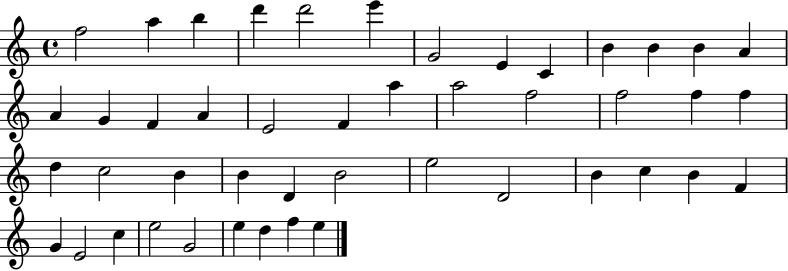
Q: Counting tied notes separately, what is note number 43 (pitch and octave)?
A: E5